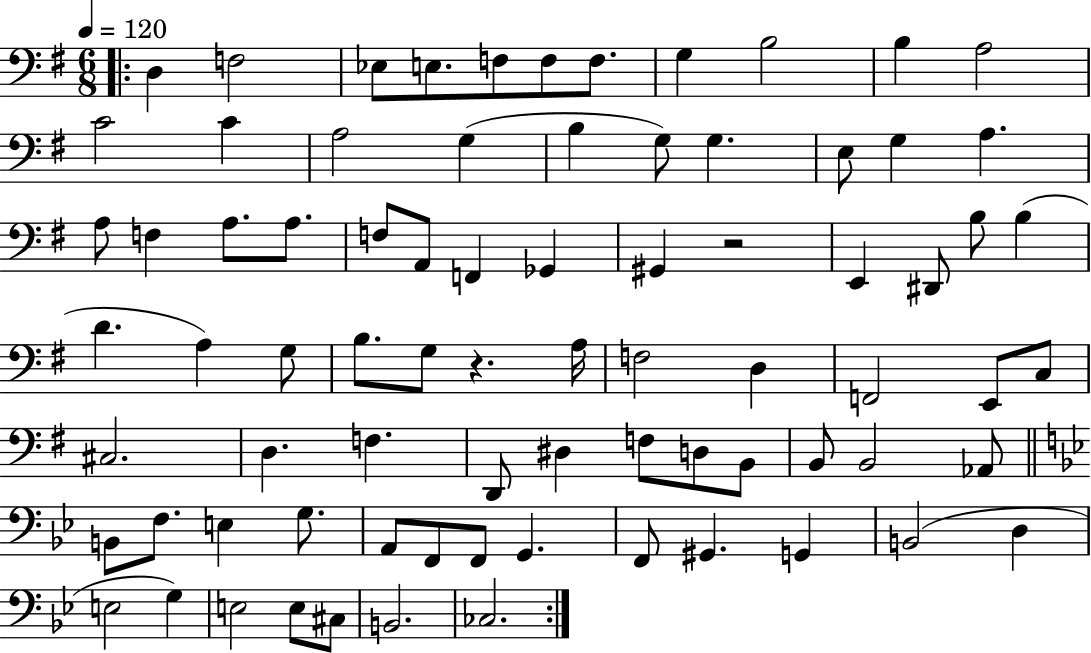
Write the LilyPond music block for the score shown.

{
  \clef bass
  \numericTimeSignature
  \time 6/8
  \key g \major
  \tempo 4 = 120
  \repeat volta 2 { \bar ".|:" d4 f2 | ees8 e8. f8 f8 f8. | g4 b2 | b4 a2 | \break c'2 c'4 | a2 g4( | b4 g8) g4. | e8 g4 a4. | \break a8 f4 a8. a8. | f8 a,8 f,4 ges,4 | gis,4 r2 | e,4 dis,8 b8 b4( | \break d'4. a4) g8 | b8. g8 r4. a16 | f2 d4 | f,2 e,8 c8 | \break cis2. | d4. f4. | d,8 dis4 f8 d8 b,8 | b,8 b,2 aes,8 | \break \bar "||" \break \key g \minor b,8 f8. e4 g8. | a,8 f,8 f,8 g,4. | f,8 gis,4. g,4 | b,2( d4 | \break e2 g4) | e2 e8 cis8 | b,2. | ces2. | \break }
}